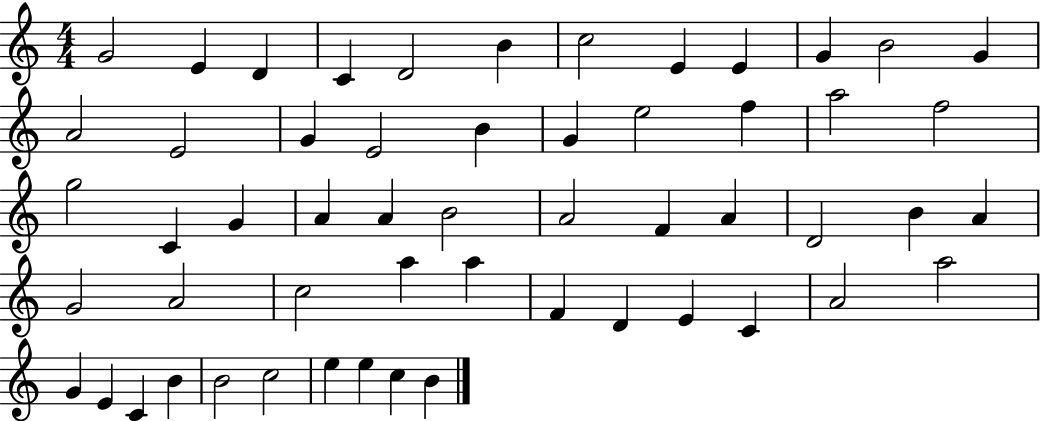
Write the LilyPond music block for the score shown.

{
  \clef treble
  \numericTimeSignature
  \time 4/4
  \key c \major
  g'2 e'4 d'4 | c'4 d'2 b'4 | c''2 e'4 e'4 | g'4 b'2 g'4 | \break a'2 e'2 | g'4 e'2 b'4 | g'4 e''2 f''4 | a''2 f''2 | \break g''2 c'4 g'4 | a'4 a'4 b'2 | a'2 f'4 a'4 | d'2 b'4 a'4 | \break g'2 a'2 | c''2 a''4 a''4 | f'4 d'4 e'4 c'4 | a'2 a''2 | \break g'4 e'4 c'4 b'4 | b'2 c''2 | e''4 e''4 c''4 b'4 | \bar "|."
}